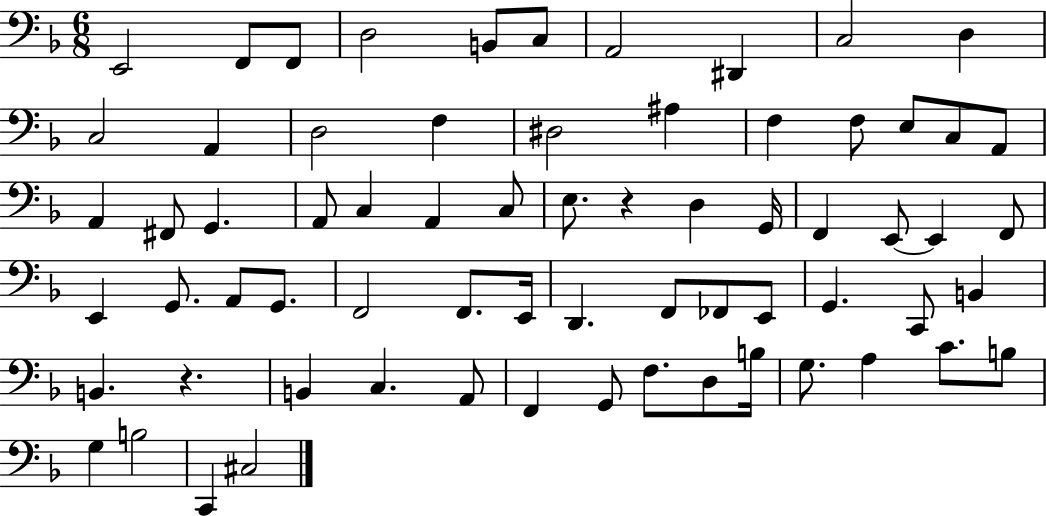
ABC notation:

X:1
T:
M:6/8
L:1/8
K:F clef=bass
E,,4 F,, F,, | D,4 =B,, C, | A,,4 ^D,,2 | C,4 D,2 |
C,4 A,,2 | D,4 F,2 | ^D,4 ^A,2 | F,2 F, E, C, A,, |
A,,2 ^F,, G,,3 | A,, C,2 A,,2 C, | E,3/2 z2 D,2 G,,/2 | F,,2 E,,- E,,2 F,, |
E,,2 G,,3/2 A,, G,,3/2 | F,,4 F,,3/2 E,,/2 | D,,3 F,, _F,, E,, | G,,3 C,, =B,,2 |
=B,,3 z3 | =B,,2 C,3 A,, | F,,2 G,, F,3/2 D, =B,/2 | G,3/2 A,2 C3/2 =B, |
G,2 =B,4 | C,,2 ^C,4 |]